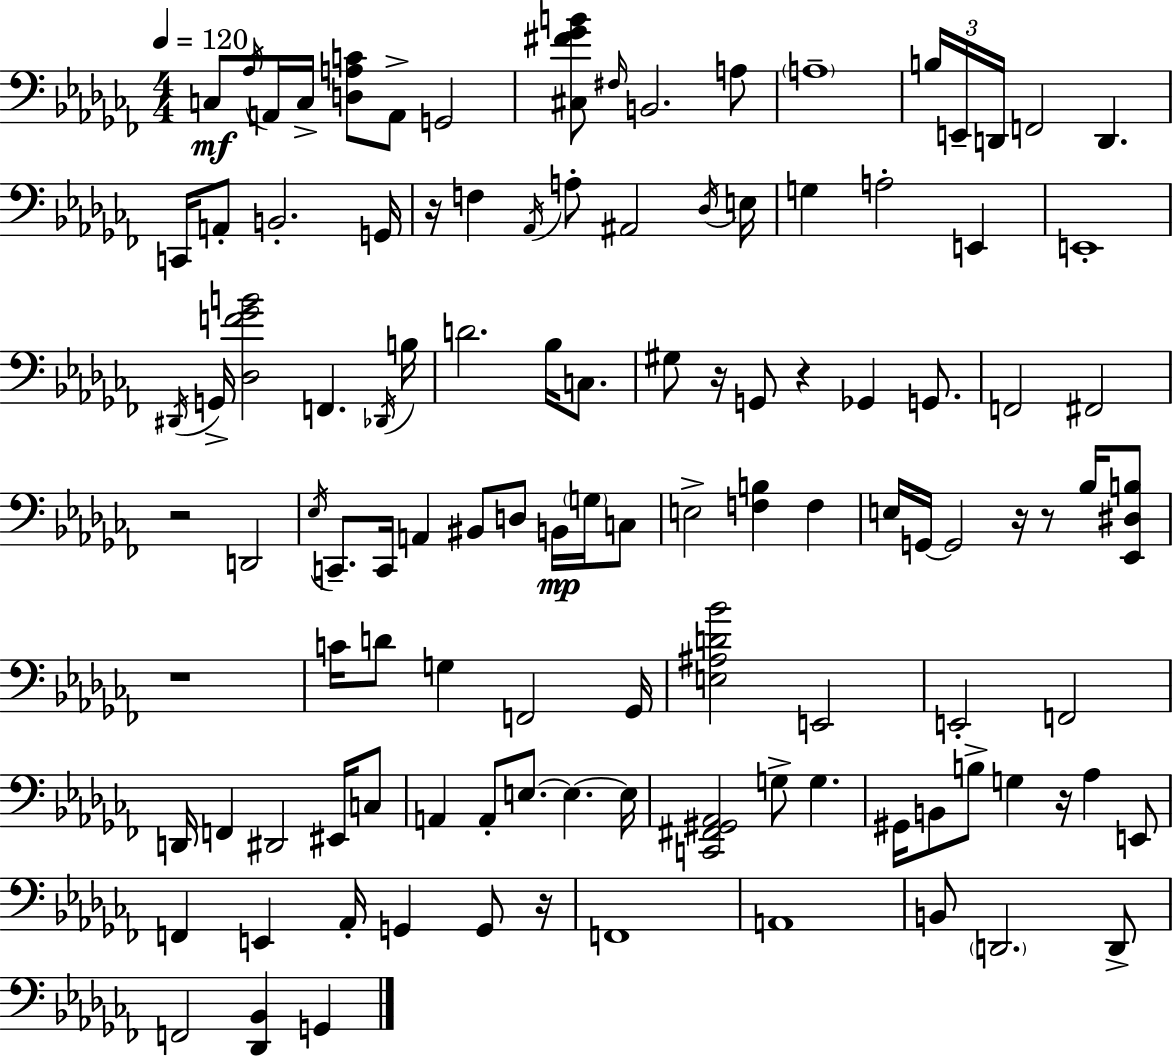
{
  \clef bass
  \numericTimeSignature
  \time 4/4
  \key aes \minor
  \tempo 4 = 120
  c8\mf \acciaccatura { aes16 } a,16 c16-> <d a c'>8 a,8-> g,2 | <cis fis' ges' b'>8 \grace { fis16 } b,2. a8 | \parenthesize a1-- | \tuplet 3/2 { b16 e,16-- d,16 } f,2 d,4. | \break c,16 a,8-. b,2.-. g,16 | r16 f4 \acciaccatura { aes,16 } a8-. ais,2 \acciaccatura { des16 } e16 | g4 a2-. e,4 | e,1-. | \break \acciaccatura { dis,16 } g,16-> <des f' ges' b'>2 f,4. \acciaccatura { des,16 } b16 | d'2. bes16 c8. | gis8 r16 g,8 r4 ges,4 g,8. | f,2 fis,2 | \break r2 d,2 | \acciaccatura { ees16 } c,8.-- c,16 a,4 bis,8 d8 b,16\mp \parenthesize g16 c8 | e2-> <f b>4 f4 | e16 g,16~ g,2 r16 r8 bes16 <ees, dis b>8 | \break r1 | c'16 d'8 g4 f,2 ges,16 | <e ais d' bes'>2 e,2 | e,2-. f,2 | \break d,16 f,4 dis,2 eis,16 c8 | a,4 a,8-. e8.~ e4.~ e16 | <c, fis, gis, aes,>2 g8-> g4. | gis,16 b,8 b8-> g4 r16 aes4 e,8 | \break f,4 e,4 aes,16-. g,4 g,8 r16 | f,1 | a,1 | b,8 \parenthesize d,2. d,8-> | \break f,2 <des, bes,>4 g,4 | \bar "|."
}